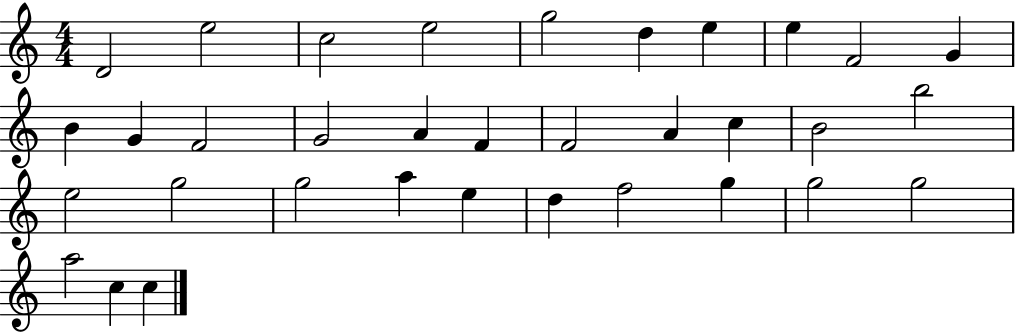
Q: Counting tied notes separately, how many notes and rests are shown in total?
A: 34